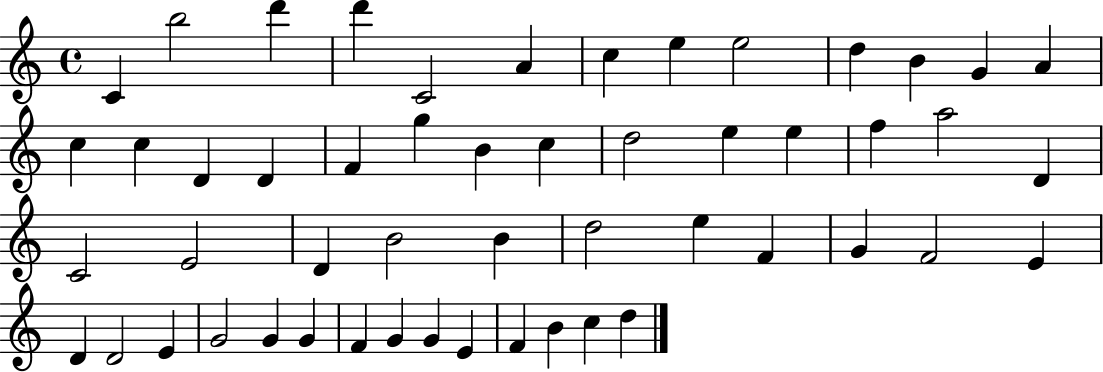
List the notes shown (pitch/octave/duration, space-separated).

C4/q B5/h D6/q D6/q C4/h A4/q C5/q E5/q E5/h D5/q B4/q G4/q A4/q C5/q C5/q D4/q D4/q F4/q G5/q B4/q C5/q D5/h E5/q E5/q F5/q A5/h D4/q C4/h E4/h D4/q B4/h B4/q D5/h E5/q F4/q G4/q F4/h E4/q D4/q D4/h E4/q G4/h G4/q G4/q F4/q G4/q G4/q E4/q F4/q B4/q C5/q D5/q